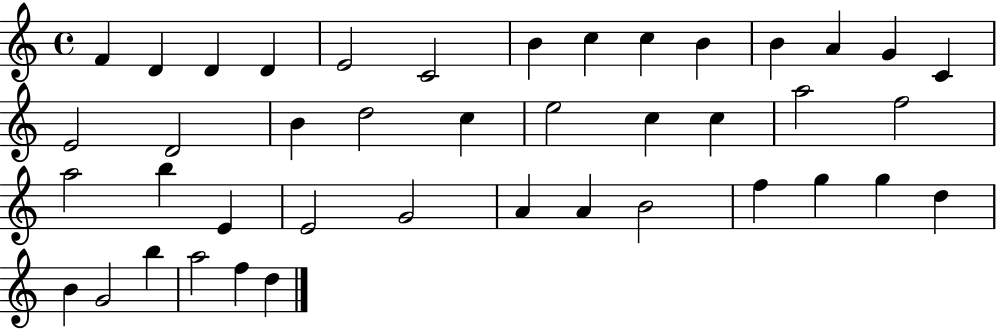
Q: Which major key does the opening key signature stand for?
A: C major